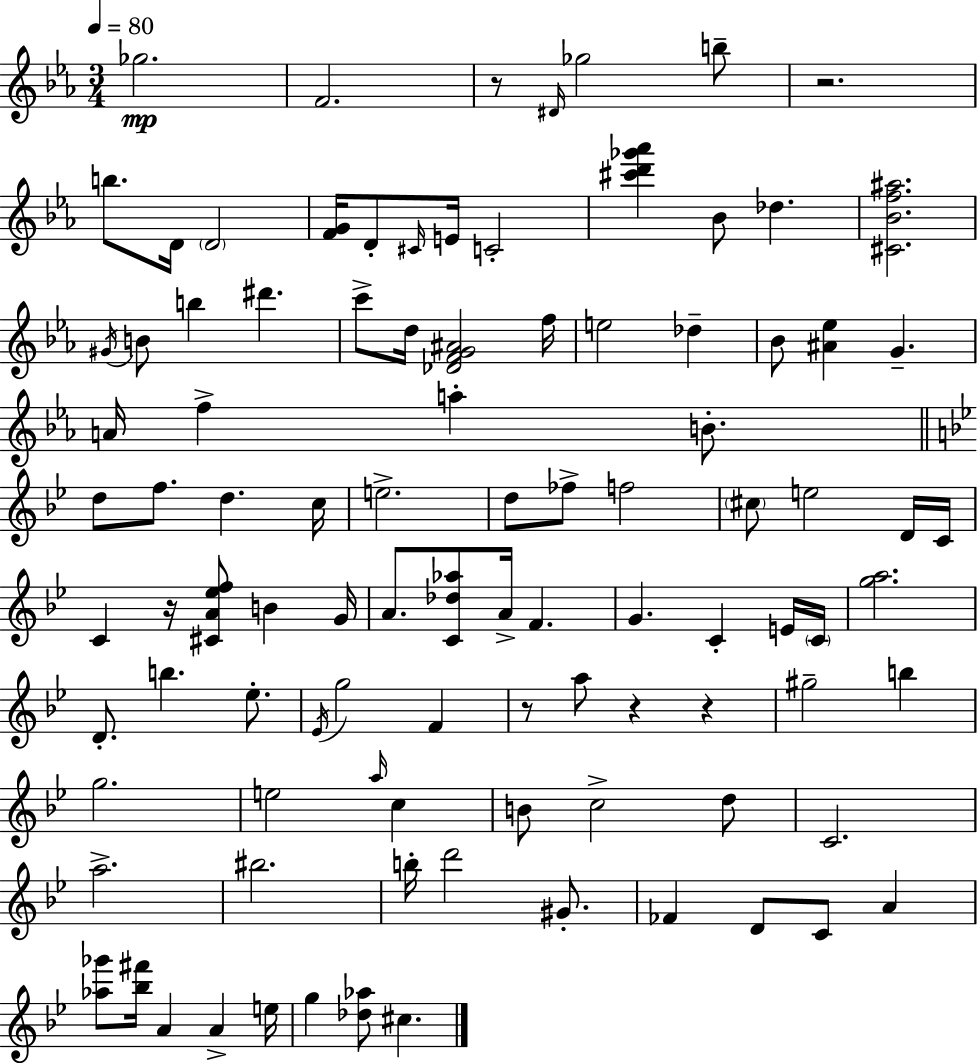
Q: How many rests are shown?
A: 6